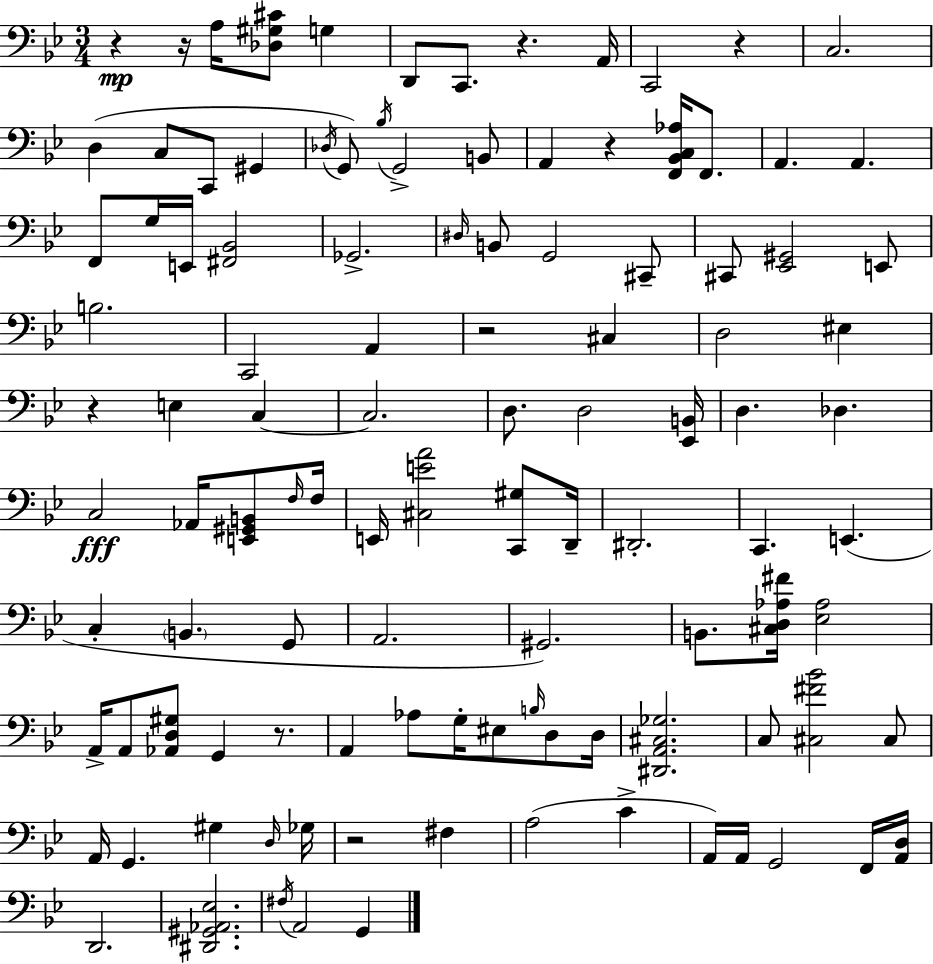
X:1
T:
M:3/4
L:1/8
K:Bb clef=bass
!mp!z2 z/2 A,/2 [_D,^G,^C] =G,2 | D,, C,,3/2 z3 A,,/2 | C,,4 z2 | C,6 |
(D,2 C, C,, ^G,,2 | {/_D,/2} G,,) {/B,/2} !accent!G,,4 =B,, | A,,2 z2 [F,,B,,C,_A,]/2 F,,3/2 | A,,3 A,,3 |
F,, G,/2 =E,,/2 [^F,,B,,]4 | !accent!_G,,6 | {^D,/2} =B,, G,,4 !tenuto!^C,, | ^C,, [E,,^G,,]4 =E,, |
=B,6 | C,,4 A,,2 | z4 ^C,2 | D,4 ^E,2 |
z2 =E,2 C,2- | C,6 | D,3/2 D,4 [E,,=B,,]/2 | D,3 _D,3 |
!fff!C,4 _A,,/2 [=E,,^G,,=B,,] {F,/2} F,/2 | =E,,/2 [^C,=EA]4 [=C,,^G,] !tenuto!D,,/2 | .^D,,6 | C,,3 (=E,,3 |
.C,2 =B,,3 G,, | A,,6 | ^G,,6) | =B,,3/2 [^C,D,_A,^F]/2 [E,_A,]4 |
!accent!A,,/2 A,, [_A,,D,^G,] =G,,2 z3/2 | A,,2 _A, .G,/2 ^E, {=B,/2} D, D,/2 | [^D,,A,,^C,_G,]6 | C, [^C,^FB]4 ^C, |
A,,/2 G,,3 ^G,2 {D,/2} _G,/2 | z4 ^F,2 | (A,4 !accent!C2 | A,,/2) A,,/2 G,,4 F,,/2 [A,,D,]/2 |
D,,6 | [^D,,^G,,_A,,E,]6 | {/^F,/2} A,,4 G,,2 |]